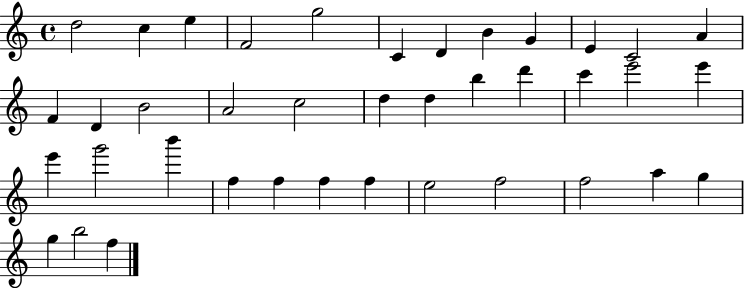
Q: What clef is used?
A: treble